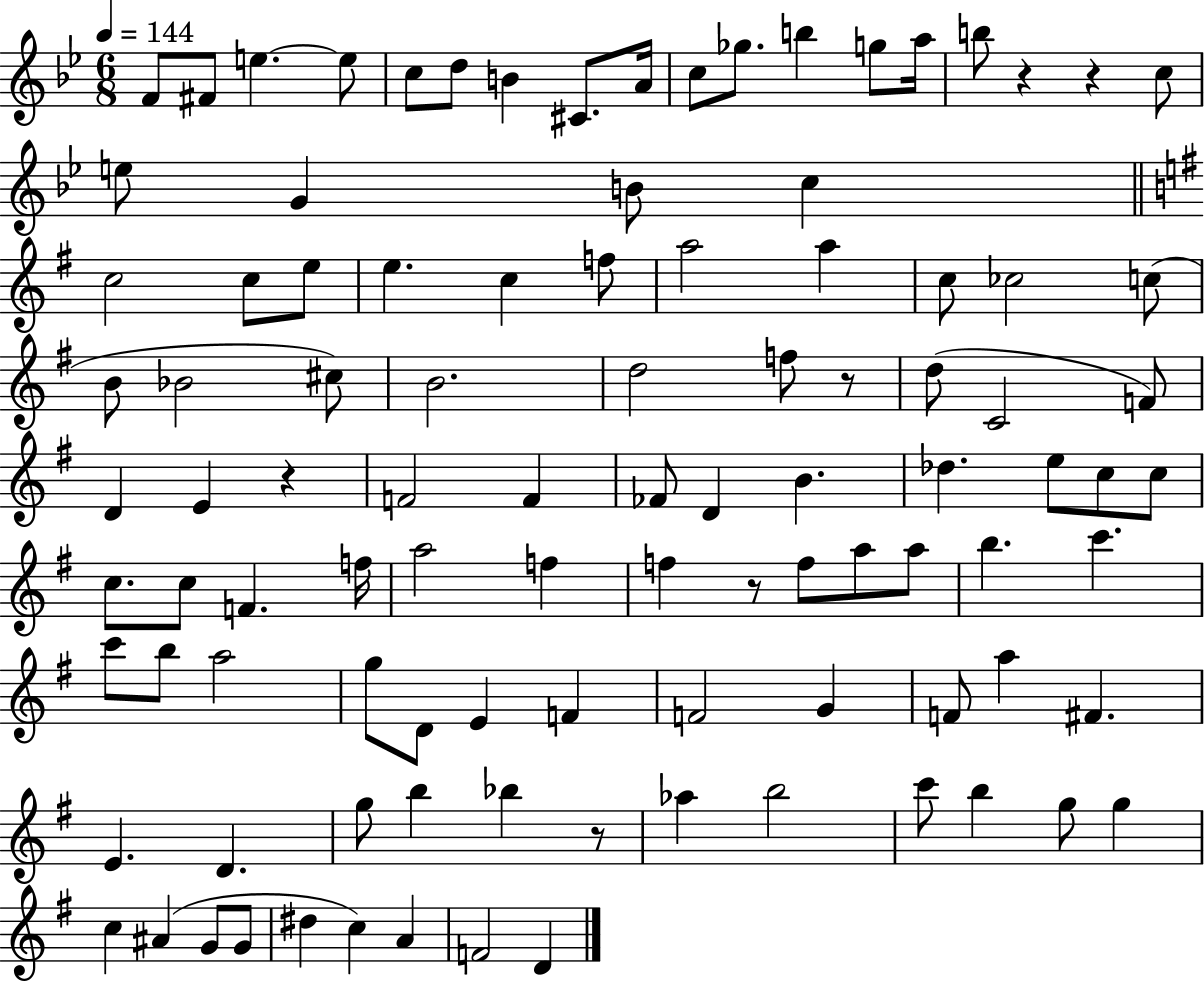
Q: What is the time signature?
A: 6/8